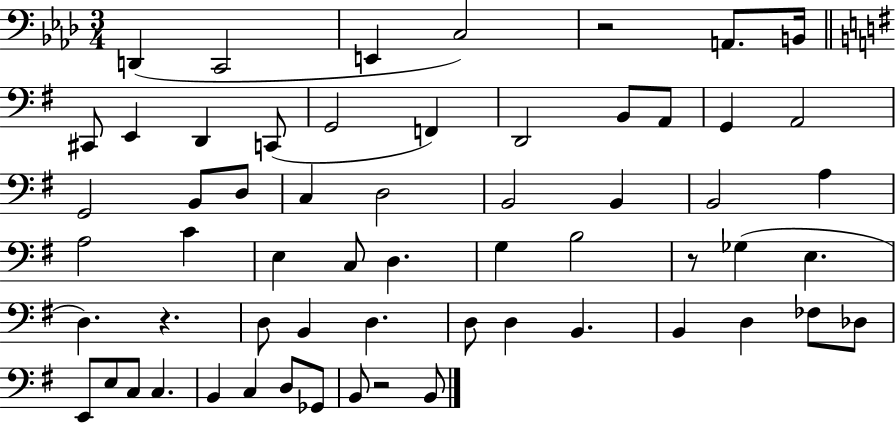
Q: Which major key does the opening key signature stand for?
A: Ab major